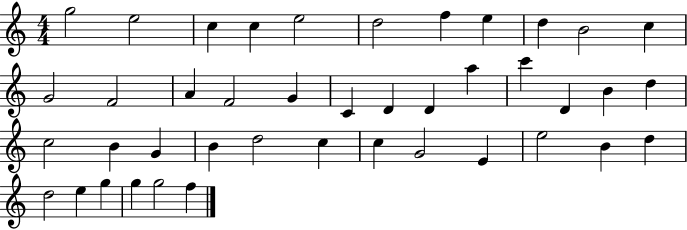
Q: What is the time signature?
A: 4/4